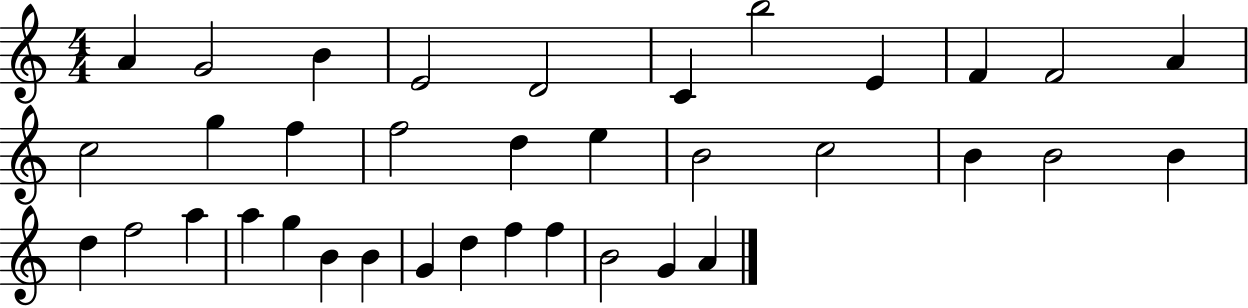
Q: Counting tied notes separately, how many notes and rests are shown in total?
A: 36